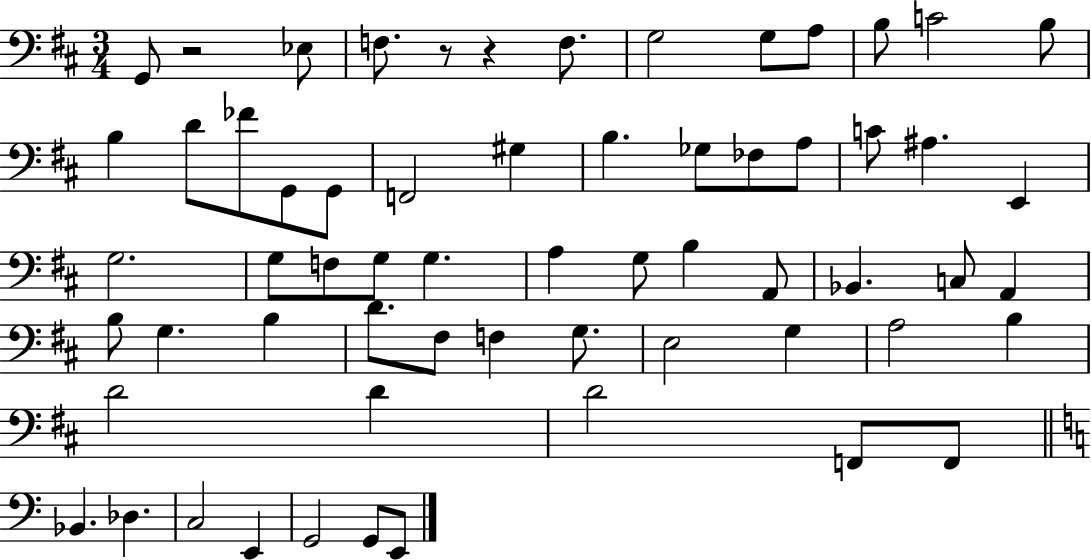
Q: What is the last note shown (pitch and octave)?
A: E2